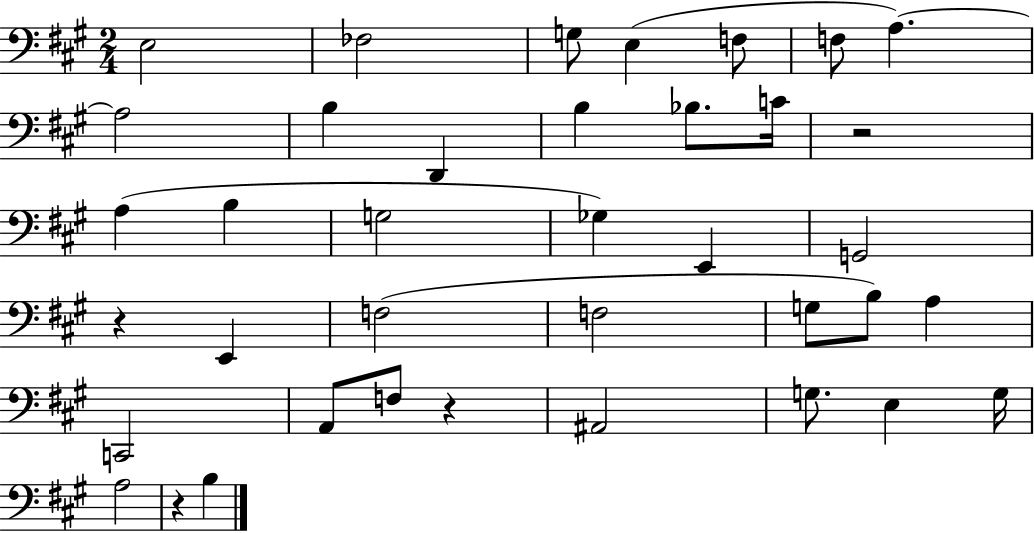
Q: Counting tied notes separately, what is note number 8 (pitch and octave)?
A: A3